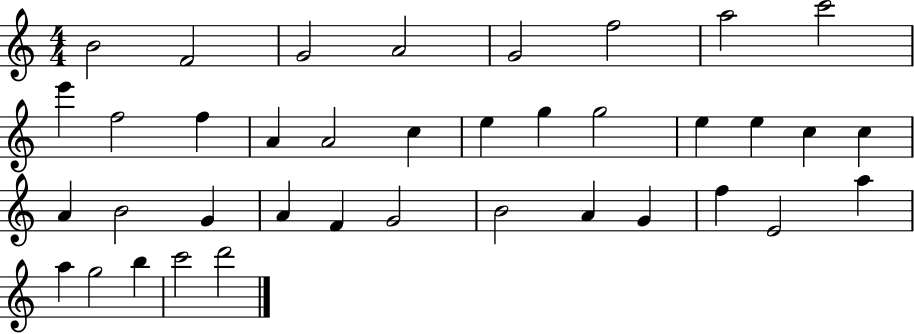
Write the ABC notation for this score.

X:1
T:
M:4/4
L:1/8
K:C
B4 F4 | G4 A4 | G4 f4 | a4 c'4 |
e'2 f4 f2 | A2 A4 c2 | e2 g2 g4 | e2 e2 c2 c2 |
A2 B4 G2 | A2 F2 G4 | B4 A2 G2 | f2 E4 a2 |
a2 g4 b2 | c'4 d'4 |]